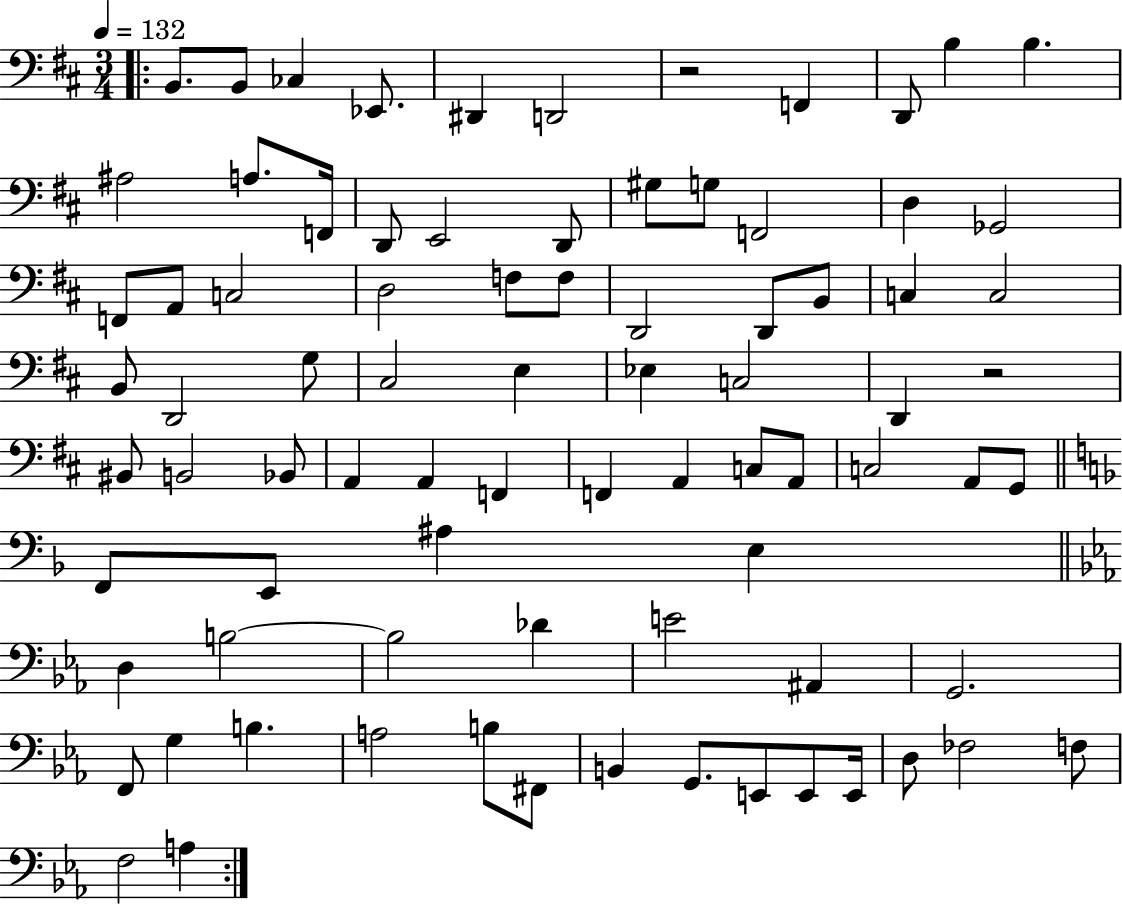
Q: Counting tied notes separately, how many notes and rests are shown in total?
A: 82